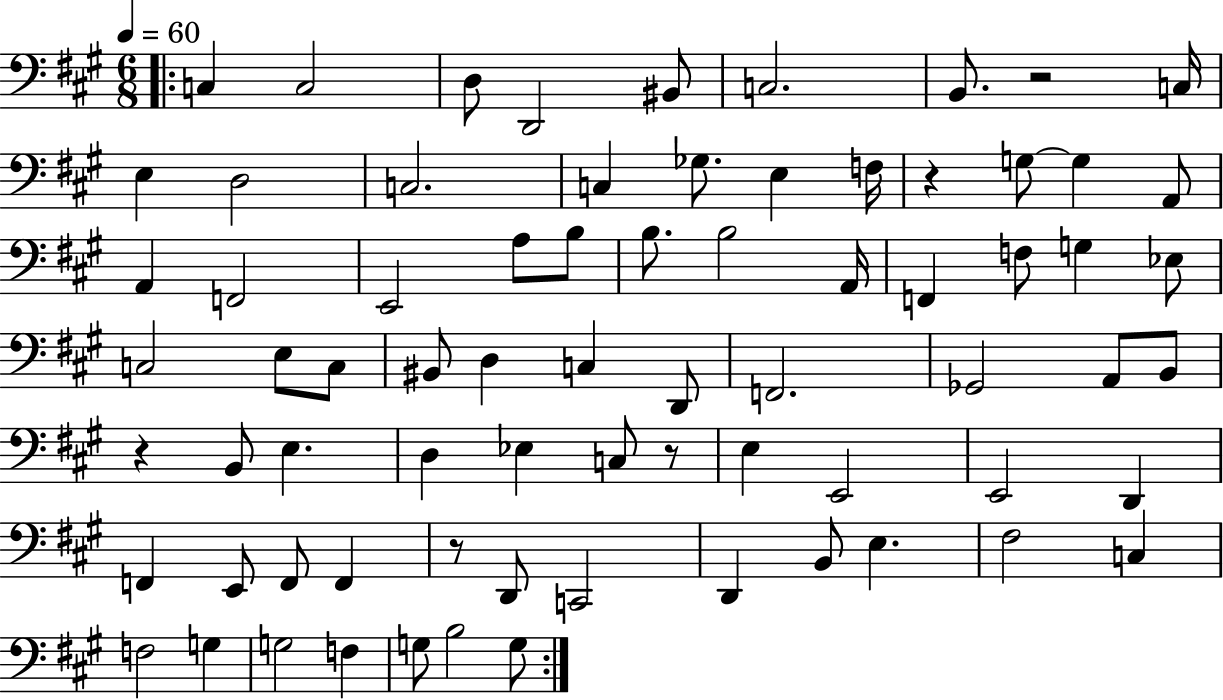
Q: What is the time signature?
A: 6/8